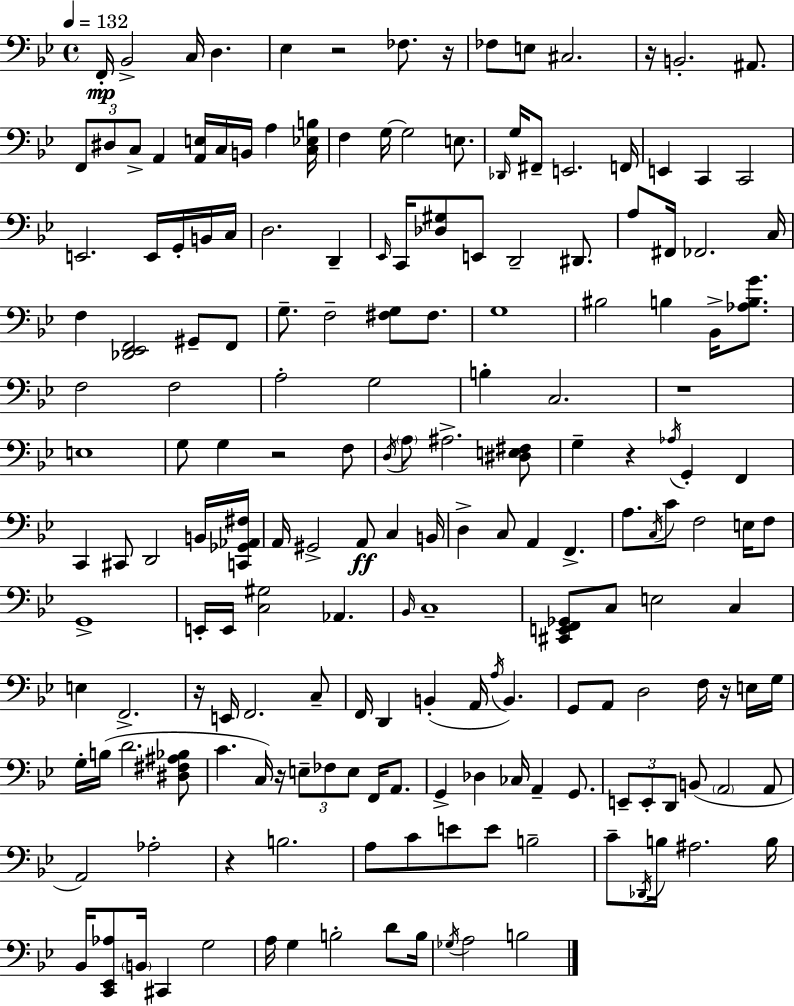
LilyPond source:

{
  \clef bass
  \time 4/4
  \defaultTimeSignature
  \key bes \major
  \tempo 4 = 132
  f,16-.\mp bes,2-> c16 d4. | ees4 r2 fes8. r16 | fes8 e8 cis2. | r16 b,2.-. ais,8. | \break \tuplet 3/2 { f,8 dis8 c8-> } a,4 <a, e>16 c16 b,16 a4 <c ees b>16 | f4 g16~ g2 e8. | \grace { des,16 } g16 fis,8-- e,2. f,16 | e,4 c,4 c,2 | \break e,2. e,16 g,16-. b,16 c16 | d2. d,4-- | \grace { ees,16 } c,16 <des gis>8 e,8 d,2-- dis,8. | a8 fis,16 fes,2. c16 | \break f4 <des, ees, f,>2 gis,8-- f,8 | g8.-- f2-- <fis g>8 fis8. | g1 | bis2 b4 bes,16-> <aes b g'>8. | \break f2 f2 | a2-. g2 | b4-. c2. | r1 | \break e1 | g8 g4 r2 f8 | \acciaccatura { d16 } \parenthesize a8 ais2.-> <dis e fis>8 | g4-- r4 \acciaccatura { aes16 } g,4-. f,4 | \break c,4 cis,8 d,2 b,16 <c, ges, aes, fis>16 | a,16 gis,2-> a,8\ff c4 b,16 | d4-> c8 a,4 f,4.-> | a8. \acciaccatura { c16 } c'8 f2 e16 f8 | \break g,1-> | e,16-. e,16 <c gis>2 aes,4. | \grace { bes,16 } c1-- | <cis, e, f, ges,>8 c8 e2 c4 | \break e4 f,2.-> | r16 e,16 f,2. c8-- | f,16 d,4 b,4-.( a,16 \acciaccatura { a16 } b,4.) | g,8 a,8 d2 f16 r16 e16 g16 | \break g16-. b16( d'2. <dis fis ais bes>8 | c'4. c16) r16 \tuplet 3/2 { e8-- fes8 e8 } f,16 a,8. | g,4-> des4 ces16 a,4-- g,8. | \tuplet 3/2 { e,8-- e,8-. d,8 } b,8( \parenthesize a,2 a,8 | \break a,2) aes2-. | r4 b2. | a8 c'8 e'8 e'8 b2-- | c'8-- \acciaccatura { des,16 } b16 ais2. b16 | \break bes,16 <c, ees, aes>8 \parenthesize b,16 cis,4 g2 | a16 g4 b2-. d'8 b16 | \acciaccatura { ges16 } a2 b2 | \bar "|."
}